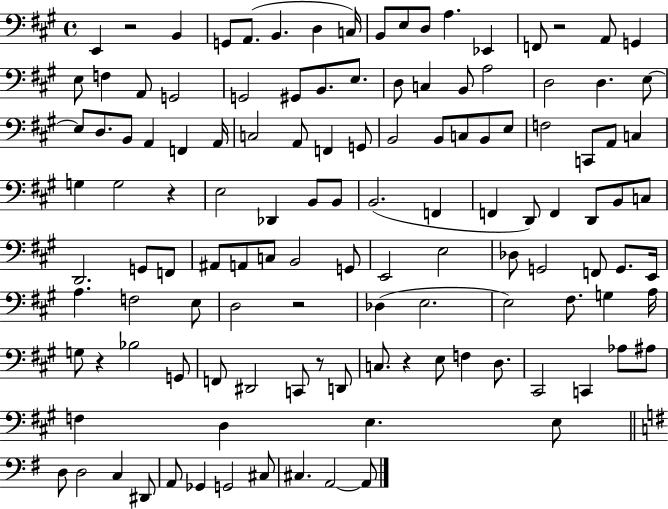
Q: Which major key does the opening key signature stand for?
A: A major